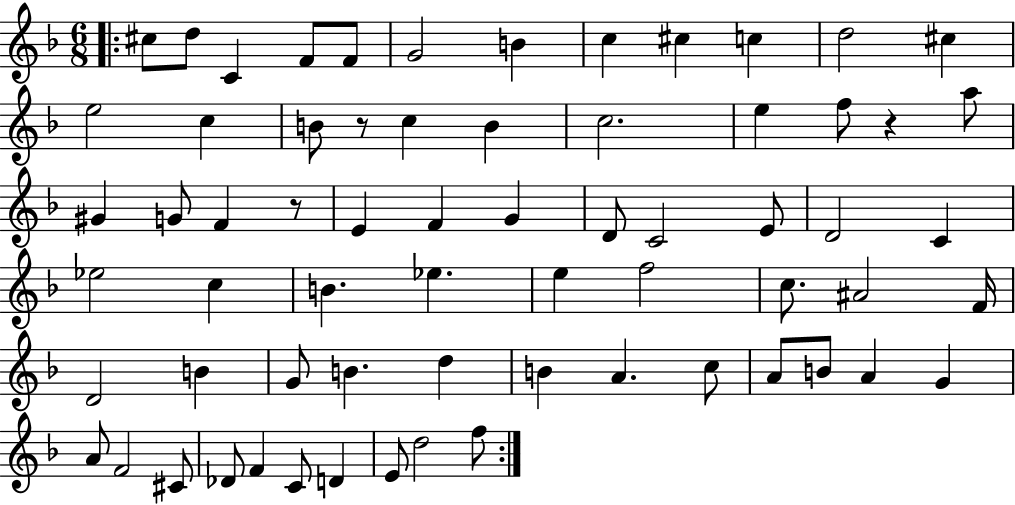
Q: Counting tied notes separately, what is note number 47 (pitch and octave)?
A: B4